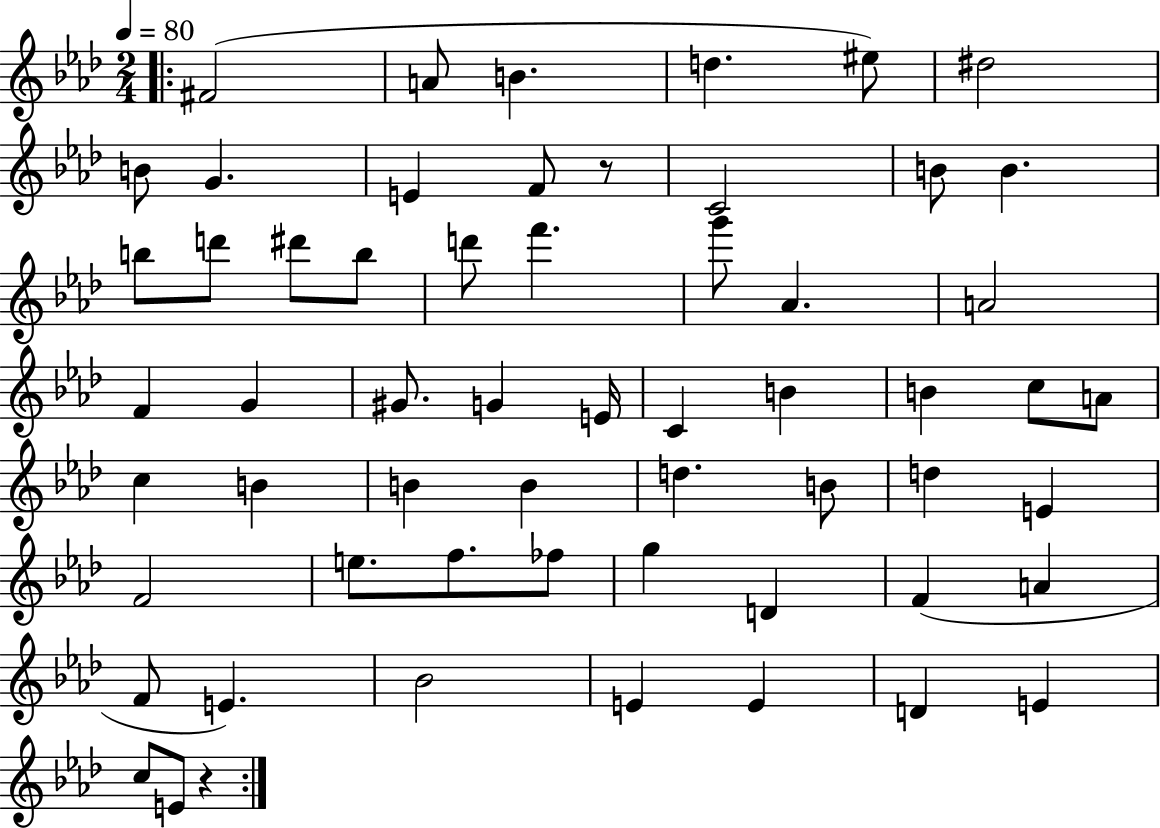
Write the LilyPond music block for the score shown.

{
  \clef treble
  \numericTimeSignature
  \time 2/4
  \key aes \major
  \tempo 4 = 80
  \repeat volta 2 { \bar ".|:" fis'2( | a'8 b'4. | d''4. eis''8) | dis''2 | \break b'8 g'4. | e'4 f'8 r8 | c'2 | b'8 b'4. | \break b''8 d'''8 dis'''8 b''8 | d'''8 f'''4. | g'''8 aes'4. | a'2 | \break f'4 g'4 | gis'8. g'4 e'16 | c'4 b'4 | b'4 c''8 a'8 | \break c''4 b'4 | b'4 b'4 | d''4. b'8 | d''4 e'4 | \break f'2 | e''8. f''8. fes''8 | g''4 d'4 | f'4( a'4 | \break f'8 e'4.) | bes'2 | e'4 e'4 | d'4 e'4 | \break c''8 e'8 r4 | }
}